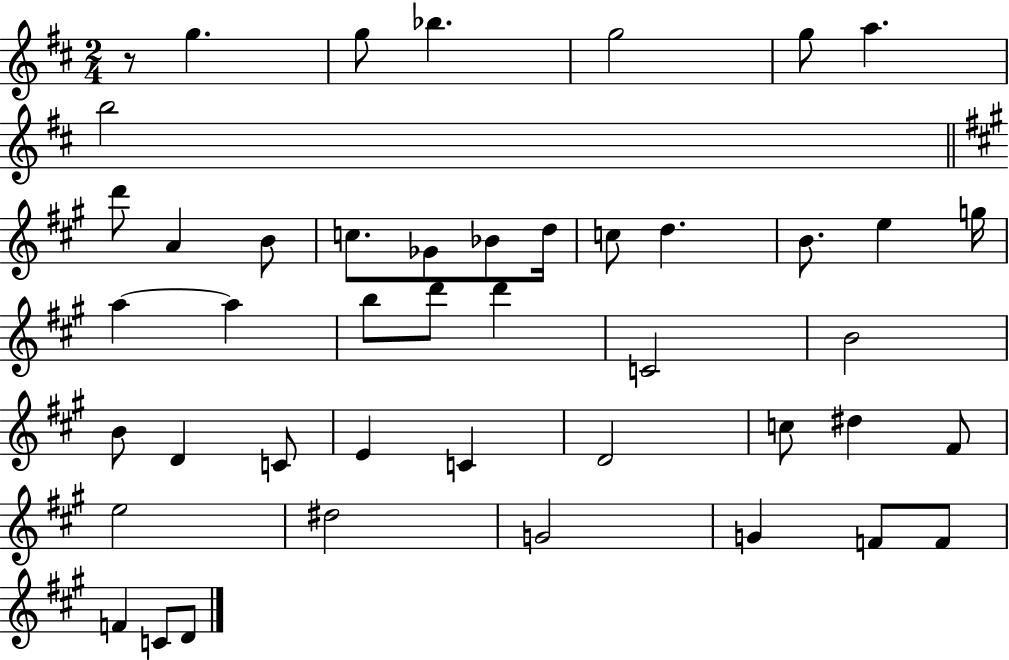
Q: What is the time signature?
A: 2/4